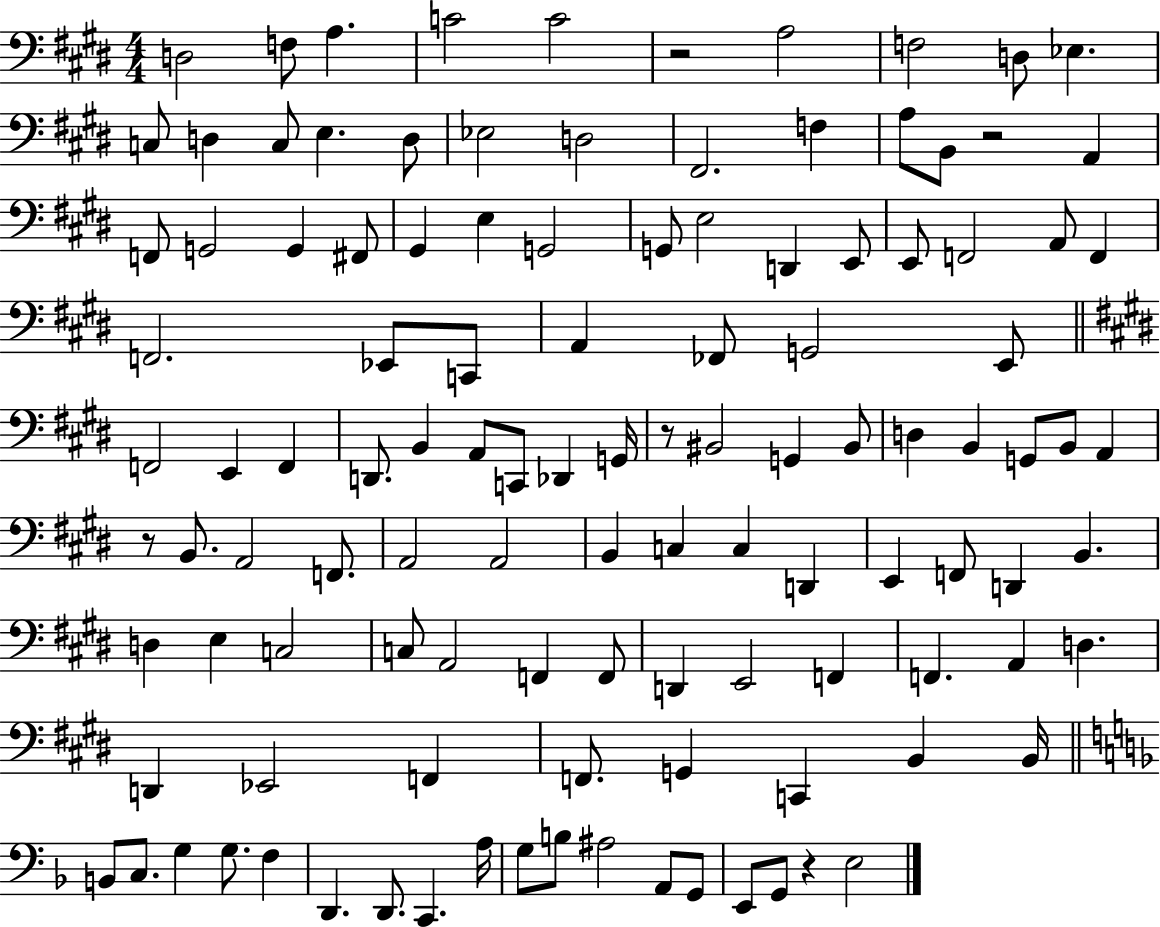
X:1
T:
M:4/4
L:1/8
K:E clef=bass
=D,4 =F, A,3 | =C4 =C4 | z4 A,4 | =F,4 =D, _E,3 |
=C, =D,2 =C, E,3 =D, | _E,4 =D,4 | F,,6 =F,2 | A, B,, z4 A,,2 |
=F,, =G,,4 =G,,2 ^F,, | G,,2 E,2 =G,,4 | =G,, E,4 =D,,2 E,, | E,, =F,,4 A,, =F,,2 |
=F,,6 _E,, =C,, | A,,2 _F,, =G,,4 E,, ||
K:E clef=bass
=F,,4 E,,2 =F,,2 | =D,,3/2 B,,2 A,, =C,, _D,,2 =G,,/2 | z ^B,,4 =G,,2 ^B,, | =D,2 B,,2 =G,, B,, A,,2 |
z B,,3/2 A,,4 =F,,3/2 | A,,4 A,,4 | B,,2 =C,2 =C,2 =D,,2 | E,,2 =F,, =D,,2 B,,3 |
=D,2 E,2 =C,4 | =C, A,,4 =F,,2 =F,, | =D,,2 E,,4 =F,,2 | =F,,3 A,,2 =D,3 |
=D,,2 _E,,4 =F,,2 | =F,,3/2 =G,,2 =C,,2 B,,2 B,,/2 ||
K:Dm clef=bass
=B,, C,3/2 G,2 G,3/2 F,2 | D,,3 D,,3/2 C,,3 A,/2 | G, =B, ^A,4 =A,, G,, | E,, G,, z2 E,4 |]